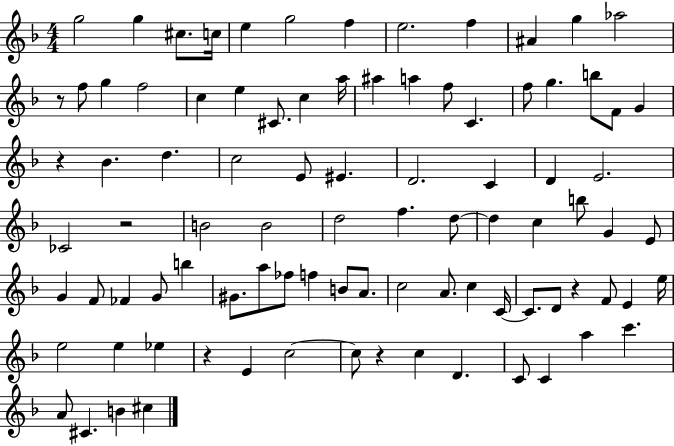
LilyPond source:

{
  \clef treble
  \numericTimeSignature
  \time 4/4
  \key f \major
  g''2 g''4 cis''8. c''16 | e''4 g''2 f''4 | e''2. f''4 | ais'4 g''4 aes''2 | \break r8 f''8 g''4 f''2 | c''4 e''4 cis'8. c''4 a''16 | ais''4 a''4 f''8 c'4. | f''8 g''4. b''8 f'8 g'4 | \break r4 bes'4. d''4. | c''2 e'8 eis'4. | d'2. c'4 | d'4 e'2. | \break ces'2 r2 | b'2 b'2 | d''2 f''4. d''8~ | d''4 c''4 b''8 g'4 e'8 | \break g'4 f'8 fes'4 g'8 b''4 | gis'8. a''8 fes''8 f''4 b'8 a'8. | c''2 a'8. c''4 c'16~ | c'8. d'8 r4 f'8 e'4 e''16 | \break e''2 e''4 ees''4 | r4 e'4 c''2~ | c''8 r4 c''4 d'4. | c'8 c'4 a''4 c'''4. | \break a'8 cis'4. b'4 cis''4 | \bar "|."
}